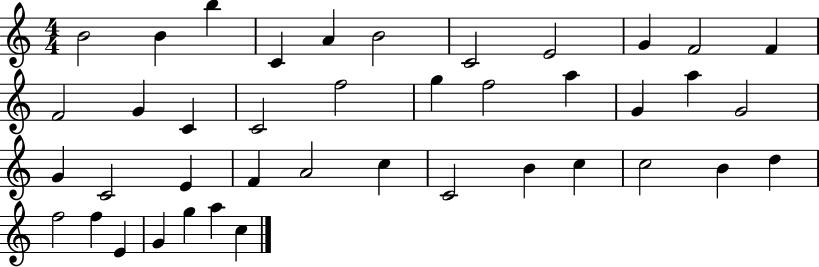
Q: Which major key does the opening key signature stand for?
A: C major